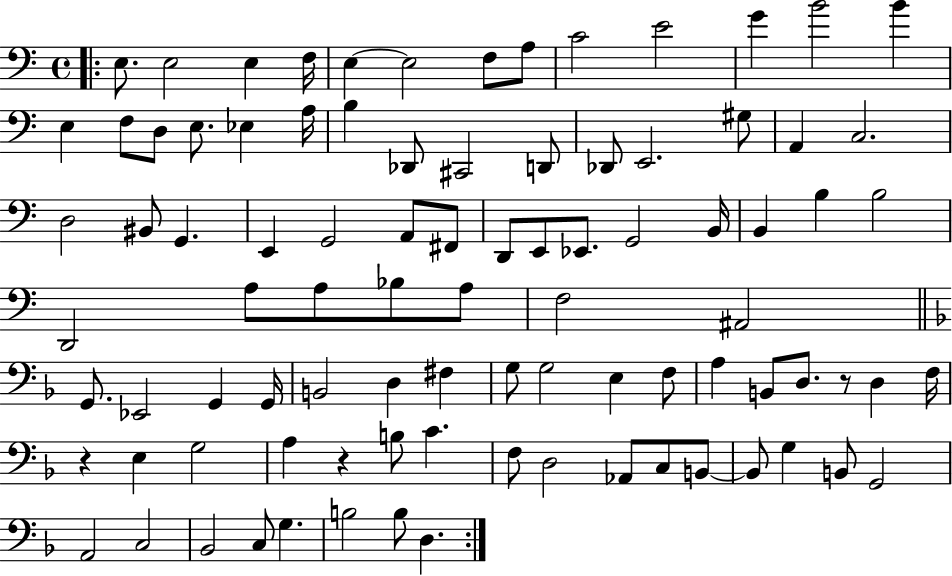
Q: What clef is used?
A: bass